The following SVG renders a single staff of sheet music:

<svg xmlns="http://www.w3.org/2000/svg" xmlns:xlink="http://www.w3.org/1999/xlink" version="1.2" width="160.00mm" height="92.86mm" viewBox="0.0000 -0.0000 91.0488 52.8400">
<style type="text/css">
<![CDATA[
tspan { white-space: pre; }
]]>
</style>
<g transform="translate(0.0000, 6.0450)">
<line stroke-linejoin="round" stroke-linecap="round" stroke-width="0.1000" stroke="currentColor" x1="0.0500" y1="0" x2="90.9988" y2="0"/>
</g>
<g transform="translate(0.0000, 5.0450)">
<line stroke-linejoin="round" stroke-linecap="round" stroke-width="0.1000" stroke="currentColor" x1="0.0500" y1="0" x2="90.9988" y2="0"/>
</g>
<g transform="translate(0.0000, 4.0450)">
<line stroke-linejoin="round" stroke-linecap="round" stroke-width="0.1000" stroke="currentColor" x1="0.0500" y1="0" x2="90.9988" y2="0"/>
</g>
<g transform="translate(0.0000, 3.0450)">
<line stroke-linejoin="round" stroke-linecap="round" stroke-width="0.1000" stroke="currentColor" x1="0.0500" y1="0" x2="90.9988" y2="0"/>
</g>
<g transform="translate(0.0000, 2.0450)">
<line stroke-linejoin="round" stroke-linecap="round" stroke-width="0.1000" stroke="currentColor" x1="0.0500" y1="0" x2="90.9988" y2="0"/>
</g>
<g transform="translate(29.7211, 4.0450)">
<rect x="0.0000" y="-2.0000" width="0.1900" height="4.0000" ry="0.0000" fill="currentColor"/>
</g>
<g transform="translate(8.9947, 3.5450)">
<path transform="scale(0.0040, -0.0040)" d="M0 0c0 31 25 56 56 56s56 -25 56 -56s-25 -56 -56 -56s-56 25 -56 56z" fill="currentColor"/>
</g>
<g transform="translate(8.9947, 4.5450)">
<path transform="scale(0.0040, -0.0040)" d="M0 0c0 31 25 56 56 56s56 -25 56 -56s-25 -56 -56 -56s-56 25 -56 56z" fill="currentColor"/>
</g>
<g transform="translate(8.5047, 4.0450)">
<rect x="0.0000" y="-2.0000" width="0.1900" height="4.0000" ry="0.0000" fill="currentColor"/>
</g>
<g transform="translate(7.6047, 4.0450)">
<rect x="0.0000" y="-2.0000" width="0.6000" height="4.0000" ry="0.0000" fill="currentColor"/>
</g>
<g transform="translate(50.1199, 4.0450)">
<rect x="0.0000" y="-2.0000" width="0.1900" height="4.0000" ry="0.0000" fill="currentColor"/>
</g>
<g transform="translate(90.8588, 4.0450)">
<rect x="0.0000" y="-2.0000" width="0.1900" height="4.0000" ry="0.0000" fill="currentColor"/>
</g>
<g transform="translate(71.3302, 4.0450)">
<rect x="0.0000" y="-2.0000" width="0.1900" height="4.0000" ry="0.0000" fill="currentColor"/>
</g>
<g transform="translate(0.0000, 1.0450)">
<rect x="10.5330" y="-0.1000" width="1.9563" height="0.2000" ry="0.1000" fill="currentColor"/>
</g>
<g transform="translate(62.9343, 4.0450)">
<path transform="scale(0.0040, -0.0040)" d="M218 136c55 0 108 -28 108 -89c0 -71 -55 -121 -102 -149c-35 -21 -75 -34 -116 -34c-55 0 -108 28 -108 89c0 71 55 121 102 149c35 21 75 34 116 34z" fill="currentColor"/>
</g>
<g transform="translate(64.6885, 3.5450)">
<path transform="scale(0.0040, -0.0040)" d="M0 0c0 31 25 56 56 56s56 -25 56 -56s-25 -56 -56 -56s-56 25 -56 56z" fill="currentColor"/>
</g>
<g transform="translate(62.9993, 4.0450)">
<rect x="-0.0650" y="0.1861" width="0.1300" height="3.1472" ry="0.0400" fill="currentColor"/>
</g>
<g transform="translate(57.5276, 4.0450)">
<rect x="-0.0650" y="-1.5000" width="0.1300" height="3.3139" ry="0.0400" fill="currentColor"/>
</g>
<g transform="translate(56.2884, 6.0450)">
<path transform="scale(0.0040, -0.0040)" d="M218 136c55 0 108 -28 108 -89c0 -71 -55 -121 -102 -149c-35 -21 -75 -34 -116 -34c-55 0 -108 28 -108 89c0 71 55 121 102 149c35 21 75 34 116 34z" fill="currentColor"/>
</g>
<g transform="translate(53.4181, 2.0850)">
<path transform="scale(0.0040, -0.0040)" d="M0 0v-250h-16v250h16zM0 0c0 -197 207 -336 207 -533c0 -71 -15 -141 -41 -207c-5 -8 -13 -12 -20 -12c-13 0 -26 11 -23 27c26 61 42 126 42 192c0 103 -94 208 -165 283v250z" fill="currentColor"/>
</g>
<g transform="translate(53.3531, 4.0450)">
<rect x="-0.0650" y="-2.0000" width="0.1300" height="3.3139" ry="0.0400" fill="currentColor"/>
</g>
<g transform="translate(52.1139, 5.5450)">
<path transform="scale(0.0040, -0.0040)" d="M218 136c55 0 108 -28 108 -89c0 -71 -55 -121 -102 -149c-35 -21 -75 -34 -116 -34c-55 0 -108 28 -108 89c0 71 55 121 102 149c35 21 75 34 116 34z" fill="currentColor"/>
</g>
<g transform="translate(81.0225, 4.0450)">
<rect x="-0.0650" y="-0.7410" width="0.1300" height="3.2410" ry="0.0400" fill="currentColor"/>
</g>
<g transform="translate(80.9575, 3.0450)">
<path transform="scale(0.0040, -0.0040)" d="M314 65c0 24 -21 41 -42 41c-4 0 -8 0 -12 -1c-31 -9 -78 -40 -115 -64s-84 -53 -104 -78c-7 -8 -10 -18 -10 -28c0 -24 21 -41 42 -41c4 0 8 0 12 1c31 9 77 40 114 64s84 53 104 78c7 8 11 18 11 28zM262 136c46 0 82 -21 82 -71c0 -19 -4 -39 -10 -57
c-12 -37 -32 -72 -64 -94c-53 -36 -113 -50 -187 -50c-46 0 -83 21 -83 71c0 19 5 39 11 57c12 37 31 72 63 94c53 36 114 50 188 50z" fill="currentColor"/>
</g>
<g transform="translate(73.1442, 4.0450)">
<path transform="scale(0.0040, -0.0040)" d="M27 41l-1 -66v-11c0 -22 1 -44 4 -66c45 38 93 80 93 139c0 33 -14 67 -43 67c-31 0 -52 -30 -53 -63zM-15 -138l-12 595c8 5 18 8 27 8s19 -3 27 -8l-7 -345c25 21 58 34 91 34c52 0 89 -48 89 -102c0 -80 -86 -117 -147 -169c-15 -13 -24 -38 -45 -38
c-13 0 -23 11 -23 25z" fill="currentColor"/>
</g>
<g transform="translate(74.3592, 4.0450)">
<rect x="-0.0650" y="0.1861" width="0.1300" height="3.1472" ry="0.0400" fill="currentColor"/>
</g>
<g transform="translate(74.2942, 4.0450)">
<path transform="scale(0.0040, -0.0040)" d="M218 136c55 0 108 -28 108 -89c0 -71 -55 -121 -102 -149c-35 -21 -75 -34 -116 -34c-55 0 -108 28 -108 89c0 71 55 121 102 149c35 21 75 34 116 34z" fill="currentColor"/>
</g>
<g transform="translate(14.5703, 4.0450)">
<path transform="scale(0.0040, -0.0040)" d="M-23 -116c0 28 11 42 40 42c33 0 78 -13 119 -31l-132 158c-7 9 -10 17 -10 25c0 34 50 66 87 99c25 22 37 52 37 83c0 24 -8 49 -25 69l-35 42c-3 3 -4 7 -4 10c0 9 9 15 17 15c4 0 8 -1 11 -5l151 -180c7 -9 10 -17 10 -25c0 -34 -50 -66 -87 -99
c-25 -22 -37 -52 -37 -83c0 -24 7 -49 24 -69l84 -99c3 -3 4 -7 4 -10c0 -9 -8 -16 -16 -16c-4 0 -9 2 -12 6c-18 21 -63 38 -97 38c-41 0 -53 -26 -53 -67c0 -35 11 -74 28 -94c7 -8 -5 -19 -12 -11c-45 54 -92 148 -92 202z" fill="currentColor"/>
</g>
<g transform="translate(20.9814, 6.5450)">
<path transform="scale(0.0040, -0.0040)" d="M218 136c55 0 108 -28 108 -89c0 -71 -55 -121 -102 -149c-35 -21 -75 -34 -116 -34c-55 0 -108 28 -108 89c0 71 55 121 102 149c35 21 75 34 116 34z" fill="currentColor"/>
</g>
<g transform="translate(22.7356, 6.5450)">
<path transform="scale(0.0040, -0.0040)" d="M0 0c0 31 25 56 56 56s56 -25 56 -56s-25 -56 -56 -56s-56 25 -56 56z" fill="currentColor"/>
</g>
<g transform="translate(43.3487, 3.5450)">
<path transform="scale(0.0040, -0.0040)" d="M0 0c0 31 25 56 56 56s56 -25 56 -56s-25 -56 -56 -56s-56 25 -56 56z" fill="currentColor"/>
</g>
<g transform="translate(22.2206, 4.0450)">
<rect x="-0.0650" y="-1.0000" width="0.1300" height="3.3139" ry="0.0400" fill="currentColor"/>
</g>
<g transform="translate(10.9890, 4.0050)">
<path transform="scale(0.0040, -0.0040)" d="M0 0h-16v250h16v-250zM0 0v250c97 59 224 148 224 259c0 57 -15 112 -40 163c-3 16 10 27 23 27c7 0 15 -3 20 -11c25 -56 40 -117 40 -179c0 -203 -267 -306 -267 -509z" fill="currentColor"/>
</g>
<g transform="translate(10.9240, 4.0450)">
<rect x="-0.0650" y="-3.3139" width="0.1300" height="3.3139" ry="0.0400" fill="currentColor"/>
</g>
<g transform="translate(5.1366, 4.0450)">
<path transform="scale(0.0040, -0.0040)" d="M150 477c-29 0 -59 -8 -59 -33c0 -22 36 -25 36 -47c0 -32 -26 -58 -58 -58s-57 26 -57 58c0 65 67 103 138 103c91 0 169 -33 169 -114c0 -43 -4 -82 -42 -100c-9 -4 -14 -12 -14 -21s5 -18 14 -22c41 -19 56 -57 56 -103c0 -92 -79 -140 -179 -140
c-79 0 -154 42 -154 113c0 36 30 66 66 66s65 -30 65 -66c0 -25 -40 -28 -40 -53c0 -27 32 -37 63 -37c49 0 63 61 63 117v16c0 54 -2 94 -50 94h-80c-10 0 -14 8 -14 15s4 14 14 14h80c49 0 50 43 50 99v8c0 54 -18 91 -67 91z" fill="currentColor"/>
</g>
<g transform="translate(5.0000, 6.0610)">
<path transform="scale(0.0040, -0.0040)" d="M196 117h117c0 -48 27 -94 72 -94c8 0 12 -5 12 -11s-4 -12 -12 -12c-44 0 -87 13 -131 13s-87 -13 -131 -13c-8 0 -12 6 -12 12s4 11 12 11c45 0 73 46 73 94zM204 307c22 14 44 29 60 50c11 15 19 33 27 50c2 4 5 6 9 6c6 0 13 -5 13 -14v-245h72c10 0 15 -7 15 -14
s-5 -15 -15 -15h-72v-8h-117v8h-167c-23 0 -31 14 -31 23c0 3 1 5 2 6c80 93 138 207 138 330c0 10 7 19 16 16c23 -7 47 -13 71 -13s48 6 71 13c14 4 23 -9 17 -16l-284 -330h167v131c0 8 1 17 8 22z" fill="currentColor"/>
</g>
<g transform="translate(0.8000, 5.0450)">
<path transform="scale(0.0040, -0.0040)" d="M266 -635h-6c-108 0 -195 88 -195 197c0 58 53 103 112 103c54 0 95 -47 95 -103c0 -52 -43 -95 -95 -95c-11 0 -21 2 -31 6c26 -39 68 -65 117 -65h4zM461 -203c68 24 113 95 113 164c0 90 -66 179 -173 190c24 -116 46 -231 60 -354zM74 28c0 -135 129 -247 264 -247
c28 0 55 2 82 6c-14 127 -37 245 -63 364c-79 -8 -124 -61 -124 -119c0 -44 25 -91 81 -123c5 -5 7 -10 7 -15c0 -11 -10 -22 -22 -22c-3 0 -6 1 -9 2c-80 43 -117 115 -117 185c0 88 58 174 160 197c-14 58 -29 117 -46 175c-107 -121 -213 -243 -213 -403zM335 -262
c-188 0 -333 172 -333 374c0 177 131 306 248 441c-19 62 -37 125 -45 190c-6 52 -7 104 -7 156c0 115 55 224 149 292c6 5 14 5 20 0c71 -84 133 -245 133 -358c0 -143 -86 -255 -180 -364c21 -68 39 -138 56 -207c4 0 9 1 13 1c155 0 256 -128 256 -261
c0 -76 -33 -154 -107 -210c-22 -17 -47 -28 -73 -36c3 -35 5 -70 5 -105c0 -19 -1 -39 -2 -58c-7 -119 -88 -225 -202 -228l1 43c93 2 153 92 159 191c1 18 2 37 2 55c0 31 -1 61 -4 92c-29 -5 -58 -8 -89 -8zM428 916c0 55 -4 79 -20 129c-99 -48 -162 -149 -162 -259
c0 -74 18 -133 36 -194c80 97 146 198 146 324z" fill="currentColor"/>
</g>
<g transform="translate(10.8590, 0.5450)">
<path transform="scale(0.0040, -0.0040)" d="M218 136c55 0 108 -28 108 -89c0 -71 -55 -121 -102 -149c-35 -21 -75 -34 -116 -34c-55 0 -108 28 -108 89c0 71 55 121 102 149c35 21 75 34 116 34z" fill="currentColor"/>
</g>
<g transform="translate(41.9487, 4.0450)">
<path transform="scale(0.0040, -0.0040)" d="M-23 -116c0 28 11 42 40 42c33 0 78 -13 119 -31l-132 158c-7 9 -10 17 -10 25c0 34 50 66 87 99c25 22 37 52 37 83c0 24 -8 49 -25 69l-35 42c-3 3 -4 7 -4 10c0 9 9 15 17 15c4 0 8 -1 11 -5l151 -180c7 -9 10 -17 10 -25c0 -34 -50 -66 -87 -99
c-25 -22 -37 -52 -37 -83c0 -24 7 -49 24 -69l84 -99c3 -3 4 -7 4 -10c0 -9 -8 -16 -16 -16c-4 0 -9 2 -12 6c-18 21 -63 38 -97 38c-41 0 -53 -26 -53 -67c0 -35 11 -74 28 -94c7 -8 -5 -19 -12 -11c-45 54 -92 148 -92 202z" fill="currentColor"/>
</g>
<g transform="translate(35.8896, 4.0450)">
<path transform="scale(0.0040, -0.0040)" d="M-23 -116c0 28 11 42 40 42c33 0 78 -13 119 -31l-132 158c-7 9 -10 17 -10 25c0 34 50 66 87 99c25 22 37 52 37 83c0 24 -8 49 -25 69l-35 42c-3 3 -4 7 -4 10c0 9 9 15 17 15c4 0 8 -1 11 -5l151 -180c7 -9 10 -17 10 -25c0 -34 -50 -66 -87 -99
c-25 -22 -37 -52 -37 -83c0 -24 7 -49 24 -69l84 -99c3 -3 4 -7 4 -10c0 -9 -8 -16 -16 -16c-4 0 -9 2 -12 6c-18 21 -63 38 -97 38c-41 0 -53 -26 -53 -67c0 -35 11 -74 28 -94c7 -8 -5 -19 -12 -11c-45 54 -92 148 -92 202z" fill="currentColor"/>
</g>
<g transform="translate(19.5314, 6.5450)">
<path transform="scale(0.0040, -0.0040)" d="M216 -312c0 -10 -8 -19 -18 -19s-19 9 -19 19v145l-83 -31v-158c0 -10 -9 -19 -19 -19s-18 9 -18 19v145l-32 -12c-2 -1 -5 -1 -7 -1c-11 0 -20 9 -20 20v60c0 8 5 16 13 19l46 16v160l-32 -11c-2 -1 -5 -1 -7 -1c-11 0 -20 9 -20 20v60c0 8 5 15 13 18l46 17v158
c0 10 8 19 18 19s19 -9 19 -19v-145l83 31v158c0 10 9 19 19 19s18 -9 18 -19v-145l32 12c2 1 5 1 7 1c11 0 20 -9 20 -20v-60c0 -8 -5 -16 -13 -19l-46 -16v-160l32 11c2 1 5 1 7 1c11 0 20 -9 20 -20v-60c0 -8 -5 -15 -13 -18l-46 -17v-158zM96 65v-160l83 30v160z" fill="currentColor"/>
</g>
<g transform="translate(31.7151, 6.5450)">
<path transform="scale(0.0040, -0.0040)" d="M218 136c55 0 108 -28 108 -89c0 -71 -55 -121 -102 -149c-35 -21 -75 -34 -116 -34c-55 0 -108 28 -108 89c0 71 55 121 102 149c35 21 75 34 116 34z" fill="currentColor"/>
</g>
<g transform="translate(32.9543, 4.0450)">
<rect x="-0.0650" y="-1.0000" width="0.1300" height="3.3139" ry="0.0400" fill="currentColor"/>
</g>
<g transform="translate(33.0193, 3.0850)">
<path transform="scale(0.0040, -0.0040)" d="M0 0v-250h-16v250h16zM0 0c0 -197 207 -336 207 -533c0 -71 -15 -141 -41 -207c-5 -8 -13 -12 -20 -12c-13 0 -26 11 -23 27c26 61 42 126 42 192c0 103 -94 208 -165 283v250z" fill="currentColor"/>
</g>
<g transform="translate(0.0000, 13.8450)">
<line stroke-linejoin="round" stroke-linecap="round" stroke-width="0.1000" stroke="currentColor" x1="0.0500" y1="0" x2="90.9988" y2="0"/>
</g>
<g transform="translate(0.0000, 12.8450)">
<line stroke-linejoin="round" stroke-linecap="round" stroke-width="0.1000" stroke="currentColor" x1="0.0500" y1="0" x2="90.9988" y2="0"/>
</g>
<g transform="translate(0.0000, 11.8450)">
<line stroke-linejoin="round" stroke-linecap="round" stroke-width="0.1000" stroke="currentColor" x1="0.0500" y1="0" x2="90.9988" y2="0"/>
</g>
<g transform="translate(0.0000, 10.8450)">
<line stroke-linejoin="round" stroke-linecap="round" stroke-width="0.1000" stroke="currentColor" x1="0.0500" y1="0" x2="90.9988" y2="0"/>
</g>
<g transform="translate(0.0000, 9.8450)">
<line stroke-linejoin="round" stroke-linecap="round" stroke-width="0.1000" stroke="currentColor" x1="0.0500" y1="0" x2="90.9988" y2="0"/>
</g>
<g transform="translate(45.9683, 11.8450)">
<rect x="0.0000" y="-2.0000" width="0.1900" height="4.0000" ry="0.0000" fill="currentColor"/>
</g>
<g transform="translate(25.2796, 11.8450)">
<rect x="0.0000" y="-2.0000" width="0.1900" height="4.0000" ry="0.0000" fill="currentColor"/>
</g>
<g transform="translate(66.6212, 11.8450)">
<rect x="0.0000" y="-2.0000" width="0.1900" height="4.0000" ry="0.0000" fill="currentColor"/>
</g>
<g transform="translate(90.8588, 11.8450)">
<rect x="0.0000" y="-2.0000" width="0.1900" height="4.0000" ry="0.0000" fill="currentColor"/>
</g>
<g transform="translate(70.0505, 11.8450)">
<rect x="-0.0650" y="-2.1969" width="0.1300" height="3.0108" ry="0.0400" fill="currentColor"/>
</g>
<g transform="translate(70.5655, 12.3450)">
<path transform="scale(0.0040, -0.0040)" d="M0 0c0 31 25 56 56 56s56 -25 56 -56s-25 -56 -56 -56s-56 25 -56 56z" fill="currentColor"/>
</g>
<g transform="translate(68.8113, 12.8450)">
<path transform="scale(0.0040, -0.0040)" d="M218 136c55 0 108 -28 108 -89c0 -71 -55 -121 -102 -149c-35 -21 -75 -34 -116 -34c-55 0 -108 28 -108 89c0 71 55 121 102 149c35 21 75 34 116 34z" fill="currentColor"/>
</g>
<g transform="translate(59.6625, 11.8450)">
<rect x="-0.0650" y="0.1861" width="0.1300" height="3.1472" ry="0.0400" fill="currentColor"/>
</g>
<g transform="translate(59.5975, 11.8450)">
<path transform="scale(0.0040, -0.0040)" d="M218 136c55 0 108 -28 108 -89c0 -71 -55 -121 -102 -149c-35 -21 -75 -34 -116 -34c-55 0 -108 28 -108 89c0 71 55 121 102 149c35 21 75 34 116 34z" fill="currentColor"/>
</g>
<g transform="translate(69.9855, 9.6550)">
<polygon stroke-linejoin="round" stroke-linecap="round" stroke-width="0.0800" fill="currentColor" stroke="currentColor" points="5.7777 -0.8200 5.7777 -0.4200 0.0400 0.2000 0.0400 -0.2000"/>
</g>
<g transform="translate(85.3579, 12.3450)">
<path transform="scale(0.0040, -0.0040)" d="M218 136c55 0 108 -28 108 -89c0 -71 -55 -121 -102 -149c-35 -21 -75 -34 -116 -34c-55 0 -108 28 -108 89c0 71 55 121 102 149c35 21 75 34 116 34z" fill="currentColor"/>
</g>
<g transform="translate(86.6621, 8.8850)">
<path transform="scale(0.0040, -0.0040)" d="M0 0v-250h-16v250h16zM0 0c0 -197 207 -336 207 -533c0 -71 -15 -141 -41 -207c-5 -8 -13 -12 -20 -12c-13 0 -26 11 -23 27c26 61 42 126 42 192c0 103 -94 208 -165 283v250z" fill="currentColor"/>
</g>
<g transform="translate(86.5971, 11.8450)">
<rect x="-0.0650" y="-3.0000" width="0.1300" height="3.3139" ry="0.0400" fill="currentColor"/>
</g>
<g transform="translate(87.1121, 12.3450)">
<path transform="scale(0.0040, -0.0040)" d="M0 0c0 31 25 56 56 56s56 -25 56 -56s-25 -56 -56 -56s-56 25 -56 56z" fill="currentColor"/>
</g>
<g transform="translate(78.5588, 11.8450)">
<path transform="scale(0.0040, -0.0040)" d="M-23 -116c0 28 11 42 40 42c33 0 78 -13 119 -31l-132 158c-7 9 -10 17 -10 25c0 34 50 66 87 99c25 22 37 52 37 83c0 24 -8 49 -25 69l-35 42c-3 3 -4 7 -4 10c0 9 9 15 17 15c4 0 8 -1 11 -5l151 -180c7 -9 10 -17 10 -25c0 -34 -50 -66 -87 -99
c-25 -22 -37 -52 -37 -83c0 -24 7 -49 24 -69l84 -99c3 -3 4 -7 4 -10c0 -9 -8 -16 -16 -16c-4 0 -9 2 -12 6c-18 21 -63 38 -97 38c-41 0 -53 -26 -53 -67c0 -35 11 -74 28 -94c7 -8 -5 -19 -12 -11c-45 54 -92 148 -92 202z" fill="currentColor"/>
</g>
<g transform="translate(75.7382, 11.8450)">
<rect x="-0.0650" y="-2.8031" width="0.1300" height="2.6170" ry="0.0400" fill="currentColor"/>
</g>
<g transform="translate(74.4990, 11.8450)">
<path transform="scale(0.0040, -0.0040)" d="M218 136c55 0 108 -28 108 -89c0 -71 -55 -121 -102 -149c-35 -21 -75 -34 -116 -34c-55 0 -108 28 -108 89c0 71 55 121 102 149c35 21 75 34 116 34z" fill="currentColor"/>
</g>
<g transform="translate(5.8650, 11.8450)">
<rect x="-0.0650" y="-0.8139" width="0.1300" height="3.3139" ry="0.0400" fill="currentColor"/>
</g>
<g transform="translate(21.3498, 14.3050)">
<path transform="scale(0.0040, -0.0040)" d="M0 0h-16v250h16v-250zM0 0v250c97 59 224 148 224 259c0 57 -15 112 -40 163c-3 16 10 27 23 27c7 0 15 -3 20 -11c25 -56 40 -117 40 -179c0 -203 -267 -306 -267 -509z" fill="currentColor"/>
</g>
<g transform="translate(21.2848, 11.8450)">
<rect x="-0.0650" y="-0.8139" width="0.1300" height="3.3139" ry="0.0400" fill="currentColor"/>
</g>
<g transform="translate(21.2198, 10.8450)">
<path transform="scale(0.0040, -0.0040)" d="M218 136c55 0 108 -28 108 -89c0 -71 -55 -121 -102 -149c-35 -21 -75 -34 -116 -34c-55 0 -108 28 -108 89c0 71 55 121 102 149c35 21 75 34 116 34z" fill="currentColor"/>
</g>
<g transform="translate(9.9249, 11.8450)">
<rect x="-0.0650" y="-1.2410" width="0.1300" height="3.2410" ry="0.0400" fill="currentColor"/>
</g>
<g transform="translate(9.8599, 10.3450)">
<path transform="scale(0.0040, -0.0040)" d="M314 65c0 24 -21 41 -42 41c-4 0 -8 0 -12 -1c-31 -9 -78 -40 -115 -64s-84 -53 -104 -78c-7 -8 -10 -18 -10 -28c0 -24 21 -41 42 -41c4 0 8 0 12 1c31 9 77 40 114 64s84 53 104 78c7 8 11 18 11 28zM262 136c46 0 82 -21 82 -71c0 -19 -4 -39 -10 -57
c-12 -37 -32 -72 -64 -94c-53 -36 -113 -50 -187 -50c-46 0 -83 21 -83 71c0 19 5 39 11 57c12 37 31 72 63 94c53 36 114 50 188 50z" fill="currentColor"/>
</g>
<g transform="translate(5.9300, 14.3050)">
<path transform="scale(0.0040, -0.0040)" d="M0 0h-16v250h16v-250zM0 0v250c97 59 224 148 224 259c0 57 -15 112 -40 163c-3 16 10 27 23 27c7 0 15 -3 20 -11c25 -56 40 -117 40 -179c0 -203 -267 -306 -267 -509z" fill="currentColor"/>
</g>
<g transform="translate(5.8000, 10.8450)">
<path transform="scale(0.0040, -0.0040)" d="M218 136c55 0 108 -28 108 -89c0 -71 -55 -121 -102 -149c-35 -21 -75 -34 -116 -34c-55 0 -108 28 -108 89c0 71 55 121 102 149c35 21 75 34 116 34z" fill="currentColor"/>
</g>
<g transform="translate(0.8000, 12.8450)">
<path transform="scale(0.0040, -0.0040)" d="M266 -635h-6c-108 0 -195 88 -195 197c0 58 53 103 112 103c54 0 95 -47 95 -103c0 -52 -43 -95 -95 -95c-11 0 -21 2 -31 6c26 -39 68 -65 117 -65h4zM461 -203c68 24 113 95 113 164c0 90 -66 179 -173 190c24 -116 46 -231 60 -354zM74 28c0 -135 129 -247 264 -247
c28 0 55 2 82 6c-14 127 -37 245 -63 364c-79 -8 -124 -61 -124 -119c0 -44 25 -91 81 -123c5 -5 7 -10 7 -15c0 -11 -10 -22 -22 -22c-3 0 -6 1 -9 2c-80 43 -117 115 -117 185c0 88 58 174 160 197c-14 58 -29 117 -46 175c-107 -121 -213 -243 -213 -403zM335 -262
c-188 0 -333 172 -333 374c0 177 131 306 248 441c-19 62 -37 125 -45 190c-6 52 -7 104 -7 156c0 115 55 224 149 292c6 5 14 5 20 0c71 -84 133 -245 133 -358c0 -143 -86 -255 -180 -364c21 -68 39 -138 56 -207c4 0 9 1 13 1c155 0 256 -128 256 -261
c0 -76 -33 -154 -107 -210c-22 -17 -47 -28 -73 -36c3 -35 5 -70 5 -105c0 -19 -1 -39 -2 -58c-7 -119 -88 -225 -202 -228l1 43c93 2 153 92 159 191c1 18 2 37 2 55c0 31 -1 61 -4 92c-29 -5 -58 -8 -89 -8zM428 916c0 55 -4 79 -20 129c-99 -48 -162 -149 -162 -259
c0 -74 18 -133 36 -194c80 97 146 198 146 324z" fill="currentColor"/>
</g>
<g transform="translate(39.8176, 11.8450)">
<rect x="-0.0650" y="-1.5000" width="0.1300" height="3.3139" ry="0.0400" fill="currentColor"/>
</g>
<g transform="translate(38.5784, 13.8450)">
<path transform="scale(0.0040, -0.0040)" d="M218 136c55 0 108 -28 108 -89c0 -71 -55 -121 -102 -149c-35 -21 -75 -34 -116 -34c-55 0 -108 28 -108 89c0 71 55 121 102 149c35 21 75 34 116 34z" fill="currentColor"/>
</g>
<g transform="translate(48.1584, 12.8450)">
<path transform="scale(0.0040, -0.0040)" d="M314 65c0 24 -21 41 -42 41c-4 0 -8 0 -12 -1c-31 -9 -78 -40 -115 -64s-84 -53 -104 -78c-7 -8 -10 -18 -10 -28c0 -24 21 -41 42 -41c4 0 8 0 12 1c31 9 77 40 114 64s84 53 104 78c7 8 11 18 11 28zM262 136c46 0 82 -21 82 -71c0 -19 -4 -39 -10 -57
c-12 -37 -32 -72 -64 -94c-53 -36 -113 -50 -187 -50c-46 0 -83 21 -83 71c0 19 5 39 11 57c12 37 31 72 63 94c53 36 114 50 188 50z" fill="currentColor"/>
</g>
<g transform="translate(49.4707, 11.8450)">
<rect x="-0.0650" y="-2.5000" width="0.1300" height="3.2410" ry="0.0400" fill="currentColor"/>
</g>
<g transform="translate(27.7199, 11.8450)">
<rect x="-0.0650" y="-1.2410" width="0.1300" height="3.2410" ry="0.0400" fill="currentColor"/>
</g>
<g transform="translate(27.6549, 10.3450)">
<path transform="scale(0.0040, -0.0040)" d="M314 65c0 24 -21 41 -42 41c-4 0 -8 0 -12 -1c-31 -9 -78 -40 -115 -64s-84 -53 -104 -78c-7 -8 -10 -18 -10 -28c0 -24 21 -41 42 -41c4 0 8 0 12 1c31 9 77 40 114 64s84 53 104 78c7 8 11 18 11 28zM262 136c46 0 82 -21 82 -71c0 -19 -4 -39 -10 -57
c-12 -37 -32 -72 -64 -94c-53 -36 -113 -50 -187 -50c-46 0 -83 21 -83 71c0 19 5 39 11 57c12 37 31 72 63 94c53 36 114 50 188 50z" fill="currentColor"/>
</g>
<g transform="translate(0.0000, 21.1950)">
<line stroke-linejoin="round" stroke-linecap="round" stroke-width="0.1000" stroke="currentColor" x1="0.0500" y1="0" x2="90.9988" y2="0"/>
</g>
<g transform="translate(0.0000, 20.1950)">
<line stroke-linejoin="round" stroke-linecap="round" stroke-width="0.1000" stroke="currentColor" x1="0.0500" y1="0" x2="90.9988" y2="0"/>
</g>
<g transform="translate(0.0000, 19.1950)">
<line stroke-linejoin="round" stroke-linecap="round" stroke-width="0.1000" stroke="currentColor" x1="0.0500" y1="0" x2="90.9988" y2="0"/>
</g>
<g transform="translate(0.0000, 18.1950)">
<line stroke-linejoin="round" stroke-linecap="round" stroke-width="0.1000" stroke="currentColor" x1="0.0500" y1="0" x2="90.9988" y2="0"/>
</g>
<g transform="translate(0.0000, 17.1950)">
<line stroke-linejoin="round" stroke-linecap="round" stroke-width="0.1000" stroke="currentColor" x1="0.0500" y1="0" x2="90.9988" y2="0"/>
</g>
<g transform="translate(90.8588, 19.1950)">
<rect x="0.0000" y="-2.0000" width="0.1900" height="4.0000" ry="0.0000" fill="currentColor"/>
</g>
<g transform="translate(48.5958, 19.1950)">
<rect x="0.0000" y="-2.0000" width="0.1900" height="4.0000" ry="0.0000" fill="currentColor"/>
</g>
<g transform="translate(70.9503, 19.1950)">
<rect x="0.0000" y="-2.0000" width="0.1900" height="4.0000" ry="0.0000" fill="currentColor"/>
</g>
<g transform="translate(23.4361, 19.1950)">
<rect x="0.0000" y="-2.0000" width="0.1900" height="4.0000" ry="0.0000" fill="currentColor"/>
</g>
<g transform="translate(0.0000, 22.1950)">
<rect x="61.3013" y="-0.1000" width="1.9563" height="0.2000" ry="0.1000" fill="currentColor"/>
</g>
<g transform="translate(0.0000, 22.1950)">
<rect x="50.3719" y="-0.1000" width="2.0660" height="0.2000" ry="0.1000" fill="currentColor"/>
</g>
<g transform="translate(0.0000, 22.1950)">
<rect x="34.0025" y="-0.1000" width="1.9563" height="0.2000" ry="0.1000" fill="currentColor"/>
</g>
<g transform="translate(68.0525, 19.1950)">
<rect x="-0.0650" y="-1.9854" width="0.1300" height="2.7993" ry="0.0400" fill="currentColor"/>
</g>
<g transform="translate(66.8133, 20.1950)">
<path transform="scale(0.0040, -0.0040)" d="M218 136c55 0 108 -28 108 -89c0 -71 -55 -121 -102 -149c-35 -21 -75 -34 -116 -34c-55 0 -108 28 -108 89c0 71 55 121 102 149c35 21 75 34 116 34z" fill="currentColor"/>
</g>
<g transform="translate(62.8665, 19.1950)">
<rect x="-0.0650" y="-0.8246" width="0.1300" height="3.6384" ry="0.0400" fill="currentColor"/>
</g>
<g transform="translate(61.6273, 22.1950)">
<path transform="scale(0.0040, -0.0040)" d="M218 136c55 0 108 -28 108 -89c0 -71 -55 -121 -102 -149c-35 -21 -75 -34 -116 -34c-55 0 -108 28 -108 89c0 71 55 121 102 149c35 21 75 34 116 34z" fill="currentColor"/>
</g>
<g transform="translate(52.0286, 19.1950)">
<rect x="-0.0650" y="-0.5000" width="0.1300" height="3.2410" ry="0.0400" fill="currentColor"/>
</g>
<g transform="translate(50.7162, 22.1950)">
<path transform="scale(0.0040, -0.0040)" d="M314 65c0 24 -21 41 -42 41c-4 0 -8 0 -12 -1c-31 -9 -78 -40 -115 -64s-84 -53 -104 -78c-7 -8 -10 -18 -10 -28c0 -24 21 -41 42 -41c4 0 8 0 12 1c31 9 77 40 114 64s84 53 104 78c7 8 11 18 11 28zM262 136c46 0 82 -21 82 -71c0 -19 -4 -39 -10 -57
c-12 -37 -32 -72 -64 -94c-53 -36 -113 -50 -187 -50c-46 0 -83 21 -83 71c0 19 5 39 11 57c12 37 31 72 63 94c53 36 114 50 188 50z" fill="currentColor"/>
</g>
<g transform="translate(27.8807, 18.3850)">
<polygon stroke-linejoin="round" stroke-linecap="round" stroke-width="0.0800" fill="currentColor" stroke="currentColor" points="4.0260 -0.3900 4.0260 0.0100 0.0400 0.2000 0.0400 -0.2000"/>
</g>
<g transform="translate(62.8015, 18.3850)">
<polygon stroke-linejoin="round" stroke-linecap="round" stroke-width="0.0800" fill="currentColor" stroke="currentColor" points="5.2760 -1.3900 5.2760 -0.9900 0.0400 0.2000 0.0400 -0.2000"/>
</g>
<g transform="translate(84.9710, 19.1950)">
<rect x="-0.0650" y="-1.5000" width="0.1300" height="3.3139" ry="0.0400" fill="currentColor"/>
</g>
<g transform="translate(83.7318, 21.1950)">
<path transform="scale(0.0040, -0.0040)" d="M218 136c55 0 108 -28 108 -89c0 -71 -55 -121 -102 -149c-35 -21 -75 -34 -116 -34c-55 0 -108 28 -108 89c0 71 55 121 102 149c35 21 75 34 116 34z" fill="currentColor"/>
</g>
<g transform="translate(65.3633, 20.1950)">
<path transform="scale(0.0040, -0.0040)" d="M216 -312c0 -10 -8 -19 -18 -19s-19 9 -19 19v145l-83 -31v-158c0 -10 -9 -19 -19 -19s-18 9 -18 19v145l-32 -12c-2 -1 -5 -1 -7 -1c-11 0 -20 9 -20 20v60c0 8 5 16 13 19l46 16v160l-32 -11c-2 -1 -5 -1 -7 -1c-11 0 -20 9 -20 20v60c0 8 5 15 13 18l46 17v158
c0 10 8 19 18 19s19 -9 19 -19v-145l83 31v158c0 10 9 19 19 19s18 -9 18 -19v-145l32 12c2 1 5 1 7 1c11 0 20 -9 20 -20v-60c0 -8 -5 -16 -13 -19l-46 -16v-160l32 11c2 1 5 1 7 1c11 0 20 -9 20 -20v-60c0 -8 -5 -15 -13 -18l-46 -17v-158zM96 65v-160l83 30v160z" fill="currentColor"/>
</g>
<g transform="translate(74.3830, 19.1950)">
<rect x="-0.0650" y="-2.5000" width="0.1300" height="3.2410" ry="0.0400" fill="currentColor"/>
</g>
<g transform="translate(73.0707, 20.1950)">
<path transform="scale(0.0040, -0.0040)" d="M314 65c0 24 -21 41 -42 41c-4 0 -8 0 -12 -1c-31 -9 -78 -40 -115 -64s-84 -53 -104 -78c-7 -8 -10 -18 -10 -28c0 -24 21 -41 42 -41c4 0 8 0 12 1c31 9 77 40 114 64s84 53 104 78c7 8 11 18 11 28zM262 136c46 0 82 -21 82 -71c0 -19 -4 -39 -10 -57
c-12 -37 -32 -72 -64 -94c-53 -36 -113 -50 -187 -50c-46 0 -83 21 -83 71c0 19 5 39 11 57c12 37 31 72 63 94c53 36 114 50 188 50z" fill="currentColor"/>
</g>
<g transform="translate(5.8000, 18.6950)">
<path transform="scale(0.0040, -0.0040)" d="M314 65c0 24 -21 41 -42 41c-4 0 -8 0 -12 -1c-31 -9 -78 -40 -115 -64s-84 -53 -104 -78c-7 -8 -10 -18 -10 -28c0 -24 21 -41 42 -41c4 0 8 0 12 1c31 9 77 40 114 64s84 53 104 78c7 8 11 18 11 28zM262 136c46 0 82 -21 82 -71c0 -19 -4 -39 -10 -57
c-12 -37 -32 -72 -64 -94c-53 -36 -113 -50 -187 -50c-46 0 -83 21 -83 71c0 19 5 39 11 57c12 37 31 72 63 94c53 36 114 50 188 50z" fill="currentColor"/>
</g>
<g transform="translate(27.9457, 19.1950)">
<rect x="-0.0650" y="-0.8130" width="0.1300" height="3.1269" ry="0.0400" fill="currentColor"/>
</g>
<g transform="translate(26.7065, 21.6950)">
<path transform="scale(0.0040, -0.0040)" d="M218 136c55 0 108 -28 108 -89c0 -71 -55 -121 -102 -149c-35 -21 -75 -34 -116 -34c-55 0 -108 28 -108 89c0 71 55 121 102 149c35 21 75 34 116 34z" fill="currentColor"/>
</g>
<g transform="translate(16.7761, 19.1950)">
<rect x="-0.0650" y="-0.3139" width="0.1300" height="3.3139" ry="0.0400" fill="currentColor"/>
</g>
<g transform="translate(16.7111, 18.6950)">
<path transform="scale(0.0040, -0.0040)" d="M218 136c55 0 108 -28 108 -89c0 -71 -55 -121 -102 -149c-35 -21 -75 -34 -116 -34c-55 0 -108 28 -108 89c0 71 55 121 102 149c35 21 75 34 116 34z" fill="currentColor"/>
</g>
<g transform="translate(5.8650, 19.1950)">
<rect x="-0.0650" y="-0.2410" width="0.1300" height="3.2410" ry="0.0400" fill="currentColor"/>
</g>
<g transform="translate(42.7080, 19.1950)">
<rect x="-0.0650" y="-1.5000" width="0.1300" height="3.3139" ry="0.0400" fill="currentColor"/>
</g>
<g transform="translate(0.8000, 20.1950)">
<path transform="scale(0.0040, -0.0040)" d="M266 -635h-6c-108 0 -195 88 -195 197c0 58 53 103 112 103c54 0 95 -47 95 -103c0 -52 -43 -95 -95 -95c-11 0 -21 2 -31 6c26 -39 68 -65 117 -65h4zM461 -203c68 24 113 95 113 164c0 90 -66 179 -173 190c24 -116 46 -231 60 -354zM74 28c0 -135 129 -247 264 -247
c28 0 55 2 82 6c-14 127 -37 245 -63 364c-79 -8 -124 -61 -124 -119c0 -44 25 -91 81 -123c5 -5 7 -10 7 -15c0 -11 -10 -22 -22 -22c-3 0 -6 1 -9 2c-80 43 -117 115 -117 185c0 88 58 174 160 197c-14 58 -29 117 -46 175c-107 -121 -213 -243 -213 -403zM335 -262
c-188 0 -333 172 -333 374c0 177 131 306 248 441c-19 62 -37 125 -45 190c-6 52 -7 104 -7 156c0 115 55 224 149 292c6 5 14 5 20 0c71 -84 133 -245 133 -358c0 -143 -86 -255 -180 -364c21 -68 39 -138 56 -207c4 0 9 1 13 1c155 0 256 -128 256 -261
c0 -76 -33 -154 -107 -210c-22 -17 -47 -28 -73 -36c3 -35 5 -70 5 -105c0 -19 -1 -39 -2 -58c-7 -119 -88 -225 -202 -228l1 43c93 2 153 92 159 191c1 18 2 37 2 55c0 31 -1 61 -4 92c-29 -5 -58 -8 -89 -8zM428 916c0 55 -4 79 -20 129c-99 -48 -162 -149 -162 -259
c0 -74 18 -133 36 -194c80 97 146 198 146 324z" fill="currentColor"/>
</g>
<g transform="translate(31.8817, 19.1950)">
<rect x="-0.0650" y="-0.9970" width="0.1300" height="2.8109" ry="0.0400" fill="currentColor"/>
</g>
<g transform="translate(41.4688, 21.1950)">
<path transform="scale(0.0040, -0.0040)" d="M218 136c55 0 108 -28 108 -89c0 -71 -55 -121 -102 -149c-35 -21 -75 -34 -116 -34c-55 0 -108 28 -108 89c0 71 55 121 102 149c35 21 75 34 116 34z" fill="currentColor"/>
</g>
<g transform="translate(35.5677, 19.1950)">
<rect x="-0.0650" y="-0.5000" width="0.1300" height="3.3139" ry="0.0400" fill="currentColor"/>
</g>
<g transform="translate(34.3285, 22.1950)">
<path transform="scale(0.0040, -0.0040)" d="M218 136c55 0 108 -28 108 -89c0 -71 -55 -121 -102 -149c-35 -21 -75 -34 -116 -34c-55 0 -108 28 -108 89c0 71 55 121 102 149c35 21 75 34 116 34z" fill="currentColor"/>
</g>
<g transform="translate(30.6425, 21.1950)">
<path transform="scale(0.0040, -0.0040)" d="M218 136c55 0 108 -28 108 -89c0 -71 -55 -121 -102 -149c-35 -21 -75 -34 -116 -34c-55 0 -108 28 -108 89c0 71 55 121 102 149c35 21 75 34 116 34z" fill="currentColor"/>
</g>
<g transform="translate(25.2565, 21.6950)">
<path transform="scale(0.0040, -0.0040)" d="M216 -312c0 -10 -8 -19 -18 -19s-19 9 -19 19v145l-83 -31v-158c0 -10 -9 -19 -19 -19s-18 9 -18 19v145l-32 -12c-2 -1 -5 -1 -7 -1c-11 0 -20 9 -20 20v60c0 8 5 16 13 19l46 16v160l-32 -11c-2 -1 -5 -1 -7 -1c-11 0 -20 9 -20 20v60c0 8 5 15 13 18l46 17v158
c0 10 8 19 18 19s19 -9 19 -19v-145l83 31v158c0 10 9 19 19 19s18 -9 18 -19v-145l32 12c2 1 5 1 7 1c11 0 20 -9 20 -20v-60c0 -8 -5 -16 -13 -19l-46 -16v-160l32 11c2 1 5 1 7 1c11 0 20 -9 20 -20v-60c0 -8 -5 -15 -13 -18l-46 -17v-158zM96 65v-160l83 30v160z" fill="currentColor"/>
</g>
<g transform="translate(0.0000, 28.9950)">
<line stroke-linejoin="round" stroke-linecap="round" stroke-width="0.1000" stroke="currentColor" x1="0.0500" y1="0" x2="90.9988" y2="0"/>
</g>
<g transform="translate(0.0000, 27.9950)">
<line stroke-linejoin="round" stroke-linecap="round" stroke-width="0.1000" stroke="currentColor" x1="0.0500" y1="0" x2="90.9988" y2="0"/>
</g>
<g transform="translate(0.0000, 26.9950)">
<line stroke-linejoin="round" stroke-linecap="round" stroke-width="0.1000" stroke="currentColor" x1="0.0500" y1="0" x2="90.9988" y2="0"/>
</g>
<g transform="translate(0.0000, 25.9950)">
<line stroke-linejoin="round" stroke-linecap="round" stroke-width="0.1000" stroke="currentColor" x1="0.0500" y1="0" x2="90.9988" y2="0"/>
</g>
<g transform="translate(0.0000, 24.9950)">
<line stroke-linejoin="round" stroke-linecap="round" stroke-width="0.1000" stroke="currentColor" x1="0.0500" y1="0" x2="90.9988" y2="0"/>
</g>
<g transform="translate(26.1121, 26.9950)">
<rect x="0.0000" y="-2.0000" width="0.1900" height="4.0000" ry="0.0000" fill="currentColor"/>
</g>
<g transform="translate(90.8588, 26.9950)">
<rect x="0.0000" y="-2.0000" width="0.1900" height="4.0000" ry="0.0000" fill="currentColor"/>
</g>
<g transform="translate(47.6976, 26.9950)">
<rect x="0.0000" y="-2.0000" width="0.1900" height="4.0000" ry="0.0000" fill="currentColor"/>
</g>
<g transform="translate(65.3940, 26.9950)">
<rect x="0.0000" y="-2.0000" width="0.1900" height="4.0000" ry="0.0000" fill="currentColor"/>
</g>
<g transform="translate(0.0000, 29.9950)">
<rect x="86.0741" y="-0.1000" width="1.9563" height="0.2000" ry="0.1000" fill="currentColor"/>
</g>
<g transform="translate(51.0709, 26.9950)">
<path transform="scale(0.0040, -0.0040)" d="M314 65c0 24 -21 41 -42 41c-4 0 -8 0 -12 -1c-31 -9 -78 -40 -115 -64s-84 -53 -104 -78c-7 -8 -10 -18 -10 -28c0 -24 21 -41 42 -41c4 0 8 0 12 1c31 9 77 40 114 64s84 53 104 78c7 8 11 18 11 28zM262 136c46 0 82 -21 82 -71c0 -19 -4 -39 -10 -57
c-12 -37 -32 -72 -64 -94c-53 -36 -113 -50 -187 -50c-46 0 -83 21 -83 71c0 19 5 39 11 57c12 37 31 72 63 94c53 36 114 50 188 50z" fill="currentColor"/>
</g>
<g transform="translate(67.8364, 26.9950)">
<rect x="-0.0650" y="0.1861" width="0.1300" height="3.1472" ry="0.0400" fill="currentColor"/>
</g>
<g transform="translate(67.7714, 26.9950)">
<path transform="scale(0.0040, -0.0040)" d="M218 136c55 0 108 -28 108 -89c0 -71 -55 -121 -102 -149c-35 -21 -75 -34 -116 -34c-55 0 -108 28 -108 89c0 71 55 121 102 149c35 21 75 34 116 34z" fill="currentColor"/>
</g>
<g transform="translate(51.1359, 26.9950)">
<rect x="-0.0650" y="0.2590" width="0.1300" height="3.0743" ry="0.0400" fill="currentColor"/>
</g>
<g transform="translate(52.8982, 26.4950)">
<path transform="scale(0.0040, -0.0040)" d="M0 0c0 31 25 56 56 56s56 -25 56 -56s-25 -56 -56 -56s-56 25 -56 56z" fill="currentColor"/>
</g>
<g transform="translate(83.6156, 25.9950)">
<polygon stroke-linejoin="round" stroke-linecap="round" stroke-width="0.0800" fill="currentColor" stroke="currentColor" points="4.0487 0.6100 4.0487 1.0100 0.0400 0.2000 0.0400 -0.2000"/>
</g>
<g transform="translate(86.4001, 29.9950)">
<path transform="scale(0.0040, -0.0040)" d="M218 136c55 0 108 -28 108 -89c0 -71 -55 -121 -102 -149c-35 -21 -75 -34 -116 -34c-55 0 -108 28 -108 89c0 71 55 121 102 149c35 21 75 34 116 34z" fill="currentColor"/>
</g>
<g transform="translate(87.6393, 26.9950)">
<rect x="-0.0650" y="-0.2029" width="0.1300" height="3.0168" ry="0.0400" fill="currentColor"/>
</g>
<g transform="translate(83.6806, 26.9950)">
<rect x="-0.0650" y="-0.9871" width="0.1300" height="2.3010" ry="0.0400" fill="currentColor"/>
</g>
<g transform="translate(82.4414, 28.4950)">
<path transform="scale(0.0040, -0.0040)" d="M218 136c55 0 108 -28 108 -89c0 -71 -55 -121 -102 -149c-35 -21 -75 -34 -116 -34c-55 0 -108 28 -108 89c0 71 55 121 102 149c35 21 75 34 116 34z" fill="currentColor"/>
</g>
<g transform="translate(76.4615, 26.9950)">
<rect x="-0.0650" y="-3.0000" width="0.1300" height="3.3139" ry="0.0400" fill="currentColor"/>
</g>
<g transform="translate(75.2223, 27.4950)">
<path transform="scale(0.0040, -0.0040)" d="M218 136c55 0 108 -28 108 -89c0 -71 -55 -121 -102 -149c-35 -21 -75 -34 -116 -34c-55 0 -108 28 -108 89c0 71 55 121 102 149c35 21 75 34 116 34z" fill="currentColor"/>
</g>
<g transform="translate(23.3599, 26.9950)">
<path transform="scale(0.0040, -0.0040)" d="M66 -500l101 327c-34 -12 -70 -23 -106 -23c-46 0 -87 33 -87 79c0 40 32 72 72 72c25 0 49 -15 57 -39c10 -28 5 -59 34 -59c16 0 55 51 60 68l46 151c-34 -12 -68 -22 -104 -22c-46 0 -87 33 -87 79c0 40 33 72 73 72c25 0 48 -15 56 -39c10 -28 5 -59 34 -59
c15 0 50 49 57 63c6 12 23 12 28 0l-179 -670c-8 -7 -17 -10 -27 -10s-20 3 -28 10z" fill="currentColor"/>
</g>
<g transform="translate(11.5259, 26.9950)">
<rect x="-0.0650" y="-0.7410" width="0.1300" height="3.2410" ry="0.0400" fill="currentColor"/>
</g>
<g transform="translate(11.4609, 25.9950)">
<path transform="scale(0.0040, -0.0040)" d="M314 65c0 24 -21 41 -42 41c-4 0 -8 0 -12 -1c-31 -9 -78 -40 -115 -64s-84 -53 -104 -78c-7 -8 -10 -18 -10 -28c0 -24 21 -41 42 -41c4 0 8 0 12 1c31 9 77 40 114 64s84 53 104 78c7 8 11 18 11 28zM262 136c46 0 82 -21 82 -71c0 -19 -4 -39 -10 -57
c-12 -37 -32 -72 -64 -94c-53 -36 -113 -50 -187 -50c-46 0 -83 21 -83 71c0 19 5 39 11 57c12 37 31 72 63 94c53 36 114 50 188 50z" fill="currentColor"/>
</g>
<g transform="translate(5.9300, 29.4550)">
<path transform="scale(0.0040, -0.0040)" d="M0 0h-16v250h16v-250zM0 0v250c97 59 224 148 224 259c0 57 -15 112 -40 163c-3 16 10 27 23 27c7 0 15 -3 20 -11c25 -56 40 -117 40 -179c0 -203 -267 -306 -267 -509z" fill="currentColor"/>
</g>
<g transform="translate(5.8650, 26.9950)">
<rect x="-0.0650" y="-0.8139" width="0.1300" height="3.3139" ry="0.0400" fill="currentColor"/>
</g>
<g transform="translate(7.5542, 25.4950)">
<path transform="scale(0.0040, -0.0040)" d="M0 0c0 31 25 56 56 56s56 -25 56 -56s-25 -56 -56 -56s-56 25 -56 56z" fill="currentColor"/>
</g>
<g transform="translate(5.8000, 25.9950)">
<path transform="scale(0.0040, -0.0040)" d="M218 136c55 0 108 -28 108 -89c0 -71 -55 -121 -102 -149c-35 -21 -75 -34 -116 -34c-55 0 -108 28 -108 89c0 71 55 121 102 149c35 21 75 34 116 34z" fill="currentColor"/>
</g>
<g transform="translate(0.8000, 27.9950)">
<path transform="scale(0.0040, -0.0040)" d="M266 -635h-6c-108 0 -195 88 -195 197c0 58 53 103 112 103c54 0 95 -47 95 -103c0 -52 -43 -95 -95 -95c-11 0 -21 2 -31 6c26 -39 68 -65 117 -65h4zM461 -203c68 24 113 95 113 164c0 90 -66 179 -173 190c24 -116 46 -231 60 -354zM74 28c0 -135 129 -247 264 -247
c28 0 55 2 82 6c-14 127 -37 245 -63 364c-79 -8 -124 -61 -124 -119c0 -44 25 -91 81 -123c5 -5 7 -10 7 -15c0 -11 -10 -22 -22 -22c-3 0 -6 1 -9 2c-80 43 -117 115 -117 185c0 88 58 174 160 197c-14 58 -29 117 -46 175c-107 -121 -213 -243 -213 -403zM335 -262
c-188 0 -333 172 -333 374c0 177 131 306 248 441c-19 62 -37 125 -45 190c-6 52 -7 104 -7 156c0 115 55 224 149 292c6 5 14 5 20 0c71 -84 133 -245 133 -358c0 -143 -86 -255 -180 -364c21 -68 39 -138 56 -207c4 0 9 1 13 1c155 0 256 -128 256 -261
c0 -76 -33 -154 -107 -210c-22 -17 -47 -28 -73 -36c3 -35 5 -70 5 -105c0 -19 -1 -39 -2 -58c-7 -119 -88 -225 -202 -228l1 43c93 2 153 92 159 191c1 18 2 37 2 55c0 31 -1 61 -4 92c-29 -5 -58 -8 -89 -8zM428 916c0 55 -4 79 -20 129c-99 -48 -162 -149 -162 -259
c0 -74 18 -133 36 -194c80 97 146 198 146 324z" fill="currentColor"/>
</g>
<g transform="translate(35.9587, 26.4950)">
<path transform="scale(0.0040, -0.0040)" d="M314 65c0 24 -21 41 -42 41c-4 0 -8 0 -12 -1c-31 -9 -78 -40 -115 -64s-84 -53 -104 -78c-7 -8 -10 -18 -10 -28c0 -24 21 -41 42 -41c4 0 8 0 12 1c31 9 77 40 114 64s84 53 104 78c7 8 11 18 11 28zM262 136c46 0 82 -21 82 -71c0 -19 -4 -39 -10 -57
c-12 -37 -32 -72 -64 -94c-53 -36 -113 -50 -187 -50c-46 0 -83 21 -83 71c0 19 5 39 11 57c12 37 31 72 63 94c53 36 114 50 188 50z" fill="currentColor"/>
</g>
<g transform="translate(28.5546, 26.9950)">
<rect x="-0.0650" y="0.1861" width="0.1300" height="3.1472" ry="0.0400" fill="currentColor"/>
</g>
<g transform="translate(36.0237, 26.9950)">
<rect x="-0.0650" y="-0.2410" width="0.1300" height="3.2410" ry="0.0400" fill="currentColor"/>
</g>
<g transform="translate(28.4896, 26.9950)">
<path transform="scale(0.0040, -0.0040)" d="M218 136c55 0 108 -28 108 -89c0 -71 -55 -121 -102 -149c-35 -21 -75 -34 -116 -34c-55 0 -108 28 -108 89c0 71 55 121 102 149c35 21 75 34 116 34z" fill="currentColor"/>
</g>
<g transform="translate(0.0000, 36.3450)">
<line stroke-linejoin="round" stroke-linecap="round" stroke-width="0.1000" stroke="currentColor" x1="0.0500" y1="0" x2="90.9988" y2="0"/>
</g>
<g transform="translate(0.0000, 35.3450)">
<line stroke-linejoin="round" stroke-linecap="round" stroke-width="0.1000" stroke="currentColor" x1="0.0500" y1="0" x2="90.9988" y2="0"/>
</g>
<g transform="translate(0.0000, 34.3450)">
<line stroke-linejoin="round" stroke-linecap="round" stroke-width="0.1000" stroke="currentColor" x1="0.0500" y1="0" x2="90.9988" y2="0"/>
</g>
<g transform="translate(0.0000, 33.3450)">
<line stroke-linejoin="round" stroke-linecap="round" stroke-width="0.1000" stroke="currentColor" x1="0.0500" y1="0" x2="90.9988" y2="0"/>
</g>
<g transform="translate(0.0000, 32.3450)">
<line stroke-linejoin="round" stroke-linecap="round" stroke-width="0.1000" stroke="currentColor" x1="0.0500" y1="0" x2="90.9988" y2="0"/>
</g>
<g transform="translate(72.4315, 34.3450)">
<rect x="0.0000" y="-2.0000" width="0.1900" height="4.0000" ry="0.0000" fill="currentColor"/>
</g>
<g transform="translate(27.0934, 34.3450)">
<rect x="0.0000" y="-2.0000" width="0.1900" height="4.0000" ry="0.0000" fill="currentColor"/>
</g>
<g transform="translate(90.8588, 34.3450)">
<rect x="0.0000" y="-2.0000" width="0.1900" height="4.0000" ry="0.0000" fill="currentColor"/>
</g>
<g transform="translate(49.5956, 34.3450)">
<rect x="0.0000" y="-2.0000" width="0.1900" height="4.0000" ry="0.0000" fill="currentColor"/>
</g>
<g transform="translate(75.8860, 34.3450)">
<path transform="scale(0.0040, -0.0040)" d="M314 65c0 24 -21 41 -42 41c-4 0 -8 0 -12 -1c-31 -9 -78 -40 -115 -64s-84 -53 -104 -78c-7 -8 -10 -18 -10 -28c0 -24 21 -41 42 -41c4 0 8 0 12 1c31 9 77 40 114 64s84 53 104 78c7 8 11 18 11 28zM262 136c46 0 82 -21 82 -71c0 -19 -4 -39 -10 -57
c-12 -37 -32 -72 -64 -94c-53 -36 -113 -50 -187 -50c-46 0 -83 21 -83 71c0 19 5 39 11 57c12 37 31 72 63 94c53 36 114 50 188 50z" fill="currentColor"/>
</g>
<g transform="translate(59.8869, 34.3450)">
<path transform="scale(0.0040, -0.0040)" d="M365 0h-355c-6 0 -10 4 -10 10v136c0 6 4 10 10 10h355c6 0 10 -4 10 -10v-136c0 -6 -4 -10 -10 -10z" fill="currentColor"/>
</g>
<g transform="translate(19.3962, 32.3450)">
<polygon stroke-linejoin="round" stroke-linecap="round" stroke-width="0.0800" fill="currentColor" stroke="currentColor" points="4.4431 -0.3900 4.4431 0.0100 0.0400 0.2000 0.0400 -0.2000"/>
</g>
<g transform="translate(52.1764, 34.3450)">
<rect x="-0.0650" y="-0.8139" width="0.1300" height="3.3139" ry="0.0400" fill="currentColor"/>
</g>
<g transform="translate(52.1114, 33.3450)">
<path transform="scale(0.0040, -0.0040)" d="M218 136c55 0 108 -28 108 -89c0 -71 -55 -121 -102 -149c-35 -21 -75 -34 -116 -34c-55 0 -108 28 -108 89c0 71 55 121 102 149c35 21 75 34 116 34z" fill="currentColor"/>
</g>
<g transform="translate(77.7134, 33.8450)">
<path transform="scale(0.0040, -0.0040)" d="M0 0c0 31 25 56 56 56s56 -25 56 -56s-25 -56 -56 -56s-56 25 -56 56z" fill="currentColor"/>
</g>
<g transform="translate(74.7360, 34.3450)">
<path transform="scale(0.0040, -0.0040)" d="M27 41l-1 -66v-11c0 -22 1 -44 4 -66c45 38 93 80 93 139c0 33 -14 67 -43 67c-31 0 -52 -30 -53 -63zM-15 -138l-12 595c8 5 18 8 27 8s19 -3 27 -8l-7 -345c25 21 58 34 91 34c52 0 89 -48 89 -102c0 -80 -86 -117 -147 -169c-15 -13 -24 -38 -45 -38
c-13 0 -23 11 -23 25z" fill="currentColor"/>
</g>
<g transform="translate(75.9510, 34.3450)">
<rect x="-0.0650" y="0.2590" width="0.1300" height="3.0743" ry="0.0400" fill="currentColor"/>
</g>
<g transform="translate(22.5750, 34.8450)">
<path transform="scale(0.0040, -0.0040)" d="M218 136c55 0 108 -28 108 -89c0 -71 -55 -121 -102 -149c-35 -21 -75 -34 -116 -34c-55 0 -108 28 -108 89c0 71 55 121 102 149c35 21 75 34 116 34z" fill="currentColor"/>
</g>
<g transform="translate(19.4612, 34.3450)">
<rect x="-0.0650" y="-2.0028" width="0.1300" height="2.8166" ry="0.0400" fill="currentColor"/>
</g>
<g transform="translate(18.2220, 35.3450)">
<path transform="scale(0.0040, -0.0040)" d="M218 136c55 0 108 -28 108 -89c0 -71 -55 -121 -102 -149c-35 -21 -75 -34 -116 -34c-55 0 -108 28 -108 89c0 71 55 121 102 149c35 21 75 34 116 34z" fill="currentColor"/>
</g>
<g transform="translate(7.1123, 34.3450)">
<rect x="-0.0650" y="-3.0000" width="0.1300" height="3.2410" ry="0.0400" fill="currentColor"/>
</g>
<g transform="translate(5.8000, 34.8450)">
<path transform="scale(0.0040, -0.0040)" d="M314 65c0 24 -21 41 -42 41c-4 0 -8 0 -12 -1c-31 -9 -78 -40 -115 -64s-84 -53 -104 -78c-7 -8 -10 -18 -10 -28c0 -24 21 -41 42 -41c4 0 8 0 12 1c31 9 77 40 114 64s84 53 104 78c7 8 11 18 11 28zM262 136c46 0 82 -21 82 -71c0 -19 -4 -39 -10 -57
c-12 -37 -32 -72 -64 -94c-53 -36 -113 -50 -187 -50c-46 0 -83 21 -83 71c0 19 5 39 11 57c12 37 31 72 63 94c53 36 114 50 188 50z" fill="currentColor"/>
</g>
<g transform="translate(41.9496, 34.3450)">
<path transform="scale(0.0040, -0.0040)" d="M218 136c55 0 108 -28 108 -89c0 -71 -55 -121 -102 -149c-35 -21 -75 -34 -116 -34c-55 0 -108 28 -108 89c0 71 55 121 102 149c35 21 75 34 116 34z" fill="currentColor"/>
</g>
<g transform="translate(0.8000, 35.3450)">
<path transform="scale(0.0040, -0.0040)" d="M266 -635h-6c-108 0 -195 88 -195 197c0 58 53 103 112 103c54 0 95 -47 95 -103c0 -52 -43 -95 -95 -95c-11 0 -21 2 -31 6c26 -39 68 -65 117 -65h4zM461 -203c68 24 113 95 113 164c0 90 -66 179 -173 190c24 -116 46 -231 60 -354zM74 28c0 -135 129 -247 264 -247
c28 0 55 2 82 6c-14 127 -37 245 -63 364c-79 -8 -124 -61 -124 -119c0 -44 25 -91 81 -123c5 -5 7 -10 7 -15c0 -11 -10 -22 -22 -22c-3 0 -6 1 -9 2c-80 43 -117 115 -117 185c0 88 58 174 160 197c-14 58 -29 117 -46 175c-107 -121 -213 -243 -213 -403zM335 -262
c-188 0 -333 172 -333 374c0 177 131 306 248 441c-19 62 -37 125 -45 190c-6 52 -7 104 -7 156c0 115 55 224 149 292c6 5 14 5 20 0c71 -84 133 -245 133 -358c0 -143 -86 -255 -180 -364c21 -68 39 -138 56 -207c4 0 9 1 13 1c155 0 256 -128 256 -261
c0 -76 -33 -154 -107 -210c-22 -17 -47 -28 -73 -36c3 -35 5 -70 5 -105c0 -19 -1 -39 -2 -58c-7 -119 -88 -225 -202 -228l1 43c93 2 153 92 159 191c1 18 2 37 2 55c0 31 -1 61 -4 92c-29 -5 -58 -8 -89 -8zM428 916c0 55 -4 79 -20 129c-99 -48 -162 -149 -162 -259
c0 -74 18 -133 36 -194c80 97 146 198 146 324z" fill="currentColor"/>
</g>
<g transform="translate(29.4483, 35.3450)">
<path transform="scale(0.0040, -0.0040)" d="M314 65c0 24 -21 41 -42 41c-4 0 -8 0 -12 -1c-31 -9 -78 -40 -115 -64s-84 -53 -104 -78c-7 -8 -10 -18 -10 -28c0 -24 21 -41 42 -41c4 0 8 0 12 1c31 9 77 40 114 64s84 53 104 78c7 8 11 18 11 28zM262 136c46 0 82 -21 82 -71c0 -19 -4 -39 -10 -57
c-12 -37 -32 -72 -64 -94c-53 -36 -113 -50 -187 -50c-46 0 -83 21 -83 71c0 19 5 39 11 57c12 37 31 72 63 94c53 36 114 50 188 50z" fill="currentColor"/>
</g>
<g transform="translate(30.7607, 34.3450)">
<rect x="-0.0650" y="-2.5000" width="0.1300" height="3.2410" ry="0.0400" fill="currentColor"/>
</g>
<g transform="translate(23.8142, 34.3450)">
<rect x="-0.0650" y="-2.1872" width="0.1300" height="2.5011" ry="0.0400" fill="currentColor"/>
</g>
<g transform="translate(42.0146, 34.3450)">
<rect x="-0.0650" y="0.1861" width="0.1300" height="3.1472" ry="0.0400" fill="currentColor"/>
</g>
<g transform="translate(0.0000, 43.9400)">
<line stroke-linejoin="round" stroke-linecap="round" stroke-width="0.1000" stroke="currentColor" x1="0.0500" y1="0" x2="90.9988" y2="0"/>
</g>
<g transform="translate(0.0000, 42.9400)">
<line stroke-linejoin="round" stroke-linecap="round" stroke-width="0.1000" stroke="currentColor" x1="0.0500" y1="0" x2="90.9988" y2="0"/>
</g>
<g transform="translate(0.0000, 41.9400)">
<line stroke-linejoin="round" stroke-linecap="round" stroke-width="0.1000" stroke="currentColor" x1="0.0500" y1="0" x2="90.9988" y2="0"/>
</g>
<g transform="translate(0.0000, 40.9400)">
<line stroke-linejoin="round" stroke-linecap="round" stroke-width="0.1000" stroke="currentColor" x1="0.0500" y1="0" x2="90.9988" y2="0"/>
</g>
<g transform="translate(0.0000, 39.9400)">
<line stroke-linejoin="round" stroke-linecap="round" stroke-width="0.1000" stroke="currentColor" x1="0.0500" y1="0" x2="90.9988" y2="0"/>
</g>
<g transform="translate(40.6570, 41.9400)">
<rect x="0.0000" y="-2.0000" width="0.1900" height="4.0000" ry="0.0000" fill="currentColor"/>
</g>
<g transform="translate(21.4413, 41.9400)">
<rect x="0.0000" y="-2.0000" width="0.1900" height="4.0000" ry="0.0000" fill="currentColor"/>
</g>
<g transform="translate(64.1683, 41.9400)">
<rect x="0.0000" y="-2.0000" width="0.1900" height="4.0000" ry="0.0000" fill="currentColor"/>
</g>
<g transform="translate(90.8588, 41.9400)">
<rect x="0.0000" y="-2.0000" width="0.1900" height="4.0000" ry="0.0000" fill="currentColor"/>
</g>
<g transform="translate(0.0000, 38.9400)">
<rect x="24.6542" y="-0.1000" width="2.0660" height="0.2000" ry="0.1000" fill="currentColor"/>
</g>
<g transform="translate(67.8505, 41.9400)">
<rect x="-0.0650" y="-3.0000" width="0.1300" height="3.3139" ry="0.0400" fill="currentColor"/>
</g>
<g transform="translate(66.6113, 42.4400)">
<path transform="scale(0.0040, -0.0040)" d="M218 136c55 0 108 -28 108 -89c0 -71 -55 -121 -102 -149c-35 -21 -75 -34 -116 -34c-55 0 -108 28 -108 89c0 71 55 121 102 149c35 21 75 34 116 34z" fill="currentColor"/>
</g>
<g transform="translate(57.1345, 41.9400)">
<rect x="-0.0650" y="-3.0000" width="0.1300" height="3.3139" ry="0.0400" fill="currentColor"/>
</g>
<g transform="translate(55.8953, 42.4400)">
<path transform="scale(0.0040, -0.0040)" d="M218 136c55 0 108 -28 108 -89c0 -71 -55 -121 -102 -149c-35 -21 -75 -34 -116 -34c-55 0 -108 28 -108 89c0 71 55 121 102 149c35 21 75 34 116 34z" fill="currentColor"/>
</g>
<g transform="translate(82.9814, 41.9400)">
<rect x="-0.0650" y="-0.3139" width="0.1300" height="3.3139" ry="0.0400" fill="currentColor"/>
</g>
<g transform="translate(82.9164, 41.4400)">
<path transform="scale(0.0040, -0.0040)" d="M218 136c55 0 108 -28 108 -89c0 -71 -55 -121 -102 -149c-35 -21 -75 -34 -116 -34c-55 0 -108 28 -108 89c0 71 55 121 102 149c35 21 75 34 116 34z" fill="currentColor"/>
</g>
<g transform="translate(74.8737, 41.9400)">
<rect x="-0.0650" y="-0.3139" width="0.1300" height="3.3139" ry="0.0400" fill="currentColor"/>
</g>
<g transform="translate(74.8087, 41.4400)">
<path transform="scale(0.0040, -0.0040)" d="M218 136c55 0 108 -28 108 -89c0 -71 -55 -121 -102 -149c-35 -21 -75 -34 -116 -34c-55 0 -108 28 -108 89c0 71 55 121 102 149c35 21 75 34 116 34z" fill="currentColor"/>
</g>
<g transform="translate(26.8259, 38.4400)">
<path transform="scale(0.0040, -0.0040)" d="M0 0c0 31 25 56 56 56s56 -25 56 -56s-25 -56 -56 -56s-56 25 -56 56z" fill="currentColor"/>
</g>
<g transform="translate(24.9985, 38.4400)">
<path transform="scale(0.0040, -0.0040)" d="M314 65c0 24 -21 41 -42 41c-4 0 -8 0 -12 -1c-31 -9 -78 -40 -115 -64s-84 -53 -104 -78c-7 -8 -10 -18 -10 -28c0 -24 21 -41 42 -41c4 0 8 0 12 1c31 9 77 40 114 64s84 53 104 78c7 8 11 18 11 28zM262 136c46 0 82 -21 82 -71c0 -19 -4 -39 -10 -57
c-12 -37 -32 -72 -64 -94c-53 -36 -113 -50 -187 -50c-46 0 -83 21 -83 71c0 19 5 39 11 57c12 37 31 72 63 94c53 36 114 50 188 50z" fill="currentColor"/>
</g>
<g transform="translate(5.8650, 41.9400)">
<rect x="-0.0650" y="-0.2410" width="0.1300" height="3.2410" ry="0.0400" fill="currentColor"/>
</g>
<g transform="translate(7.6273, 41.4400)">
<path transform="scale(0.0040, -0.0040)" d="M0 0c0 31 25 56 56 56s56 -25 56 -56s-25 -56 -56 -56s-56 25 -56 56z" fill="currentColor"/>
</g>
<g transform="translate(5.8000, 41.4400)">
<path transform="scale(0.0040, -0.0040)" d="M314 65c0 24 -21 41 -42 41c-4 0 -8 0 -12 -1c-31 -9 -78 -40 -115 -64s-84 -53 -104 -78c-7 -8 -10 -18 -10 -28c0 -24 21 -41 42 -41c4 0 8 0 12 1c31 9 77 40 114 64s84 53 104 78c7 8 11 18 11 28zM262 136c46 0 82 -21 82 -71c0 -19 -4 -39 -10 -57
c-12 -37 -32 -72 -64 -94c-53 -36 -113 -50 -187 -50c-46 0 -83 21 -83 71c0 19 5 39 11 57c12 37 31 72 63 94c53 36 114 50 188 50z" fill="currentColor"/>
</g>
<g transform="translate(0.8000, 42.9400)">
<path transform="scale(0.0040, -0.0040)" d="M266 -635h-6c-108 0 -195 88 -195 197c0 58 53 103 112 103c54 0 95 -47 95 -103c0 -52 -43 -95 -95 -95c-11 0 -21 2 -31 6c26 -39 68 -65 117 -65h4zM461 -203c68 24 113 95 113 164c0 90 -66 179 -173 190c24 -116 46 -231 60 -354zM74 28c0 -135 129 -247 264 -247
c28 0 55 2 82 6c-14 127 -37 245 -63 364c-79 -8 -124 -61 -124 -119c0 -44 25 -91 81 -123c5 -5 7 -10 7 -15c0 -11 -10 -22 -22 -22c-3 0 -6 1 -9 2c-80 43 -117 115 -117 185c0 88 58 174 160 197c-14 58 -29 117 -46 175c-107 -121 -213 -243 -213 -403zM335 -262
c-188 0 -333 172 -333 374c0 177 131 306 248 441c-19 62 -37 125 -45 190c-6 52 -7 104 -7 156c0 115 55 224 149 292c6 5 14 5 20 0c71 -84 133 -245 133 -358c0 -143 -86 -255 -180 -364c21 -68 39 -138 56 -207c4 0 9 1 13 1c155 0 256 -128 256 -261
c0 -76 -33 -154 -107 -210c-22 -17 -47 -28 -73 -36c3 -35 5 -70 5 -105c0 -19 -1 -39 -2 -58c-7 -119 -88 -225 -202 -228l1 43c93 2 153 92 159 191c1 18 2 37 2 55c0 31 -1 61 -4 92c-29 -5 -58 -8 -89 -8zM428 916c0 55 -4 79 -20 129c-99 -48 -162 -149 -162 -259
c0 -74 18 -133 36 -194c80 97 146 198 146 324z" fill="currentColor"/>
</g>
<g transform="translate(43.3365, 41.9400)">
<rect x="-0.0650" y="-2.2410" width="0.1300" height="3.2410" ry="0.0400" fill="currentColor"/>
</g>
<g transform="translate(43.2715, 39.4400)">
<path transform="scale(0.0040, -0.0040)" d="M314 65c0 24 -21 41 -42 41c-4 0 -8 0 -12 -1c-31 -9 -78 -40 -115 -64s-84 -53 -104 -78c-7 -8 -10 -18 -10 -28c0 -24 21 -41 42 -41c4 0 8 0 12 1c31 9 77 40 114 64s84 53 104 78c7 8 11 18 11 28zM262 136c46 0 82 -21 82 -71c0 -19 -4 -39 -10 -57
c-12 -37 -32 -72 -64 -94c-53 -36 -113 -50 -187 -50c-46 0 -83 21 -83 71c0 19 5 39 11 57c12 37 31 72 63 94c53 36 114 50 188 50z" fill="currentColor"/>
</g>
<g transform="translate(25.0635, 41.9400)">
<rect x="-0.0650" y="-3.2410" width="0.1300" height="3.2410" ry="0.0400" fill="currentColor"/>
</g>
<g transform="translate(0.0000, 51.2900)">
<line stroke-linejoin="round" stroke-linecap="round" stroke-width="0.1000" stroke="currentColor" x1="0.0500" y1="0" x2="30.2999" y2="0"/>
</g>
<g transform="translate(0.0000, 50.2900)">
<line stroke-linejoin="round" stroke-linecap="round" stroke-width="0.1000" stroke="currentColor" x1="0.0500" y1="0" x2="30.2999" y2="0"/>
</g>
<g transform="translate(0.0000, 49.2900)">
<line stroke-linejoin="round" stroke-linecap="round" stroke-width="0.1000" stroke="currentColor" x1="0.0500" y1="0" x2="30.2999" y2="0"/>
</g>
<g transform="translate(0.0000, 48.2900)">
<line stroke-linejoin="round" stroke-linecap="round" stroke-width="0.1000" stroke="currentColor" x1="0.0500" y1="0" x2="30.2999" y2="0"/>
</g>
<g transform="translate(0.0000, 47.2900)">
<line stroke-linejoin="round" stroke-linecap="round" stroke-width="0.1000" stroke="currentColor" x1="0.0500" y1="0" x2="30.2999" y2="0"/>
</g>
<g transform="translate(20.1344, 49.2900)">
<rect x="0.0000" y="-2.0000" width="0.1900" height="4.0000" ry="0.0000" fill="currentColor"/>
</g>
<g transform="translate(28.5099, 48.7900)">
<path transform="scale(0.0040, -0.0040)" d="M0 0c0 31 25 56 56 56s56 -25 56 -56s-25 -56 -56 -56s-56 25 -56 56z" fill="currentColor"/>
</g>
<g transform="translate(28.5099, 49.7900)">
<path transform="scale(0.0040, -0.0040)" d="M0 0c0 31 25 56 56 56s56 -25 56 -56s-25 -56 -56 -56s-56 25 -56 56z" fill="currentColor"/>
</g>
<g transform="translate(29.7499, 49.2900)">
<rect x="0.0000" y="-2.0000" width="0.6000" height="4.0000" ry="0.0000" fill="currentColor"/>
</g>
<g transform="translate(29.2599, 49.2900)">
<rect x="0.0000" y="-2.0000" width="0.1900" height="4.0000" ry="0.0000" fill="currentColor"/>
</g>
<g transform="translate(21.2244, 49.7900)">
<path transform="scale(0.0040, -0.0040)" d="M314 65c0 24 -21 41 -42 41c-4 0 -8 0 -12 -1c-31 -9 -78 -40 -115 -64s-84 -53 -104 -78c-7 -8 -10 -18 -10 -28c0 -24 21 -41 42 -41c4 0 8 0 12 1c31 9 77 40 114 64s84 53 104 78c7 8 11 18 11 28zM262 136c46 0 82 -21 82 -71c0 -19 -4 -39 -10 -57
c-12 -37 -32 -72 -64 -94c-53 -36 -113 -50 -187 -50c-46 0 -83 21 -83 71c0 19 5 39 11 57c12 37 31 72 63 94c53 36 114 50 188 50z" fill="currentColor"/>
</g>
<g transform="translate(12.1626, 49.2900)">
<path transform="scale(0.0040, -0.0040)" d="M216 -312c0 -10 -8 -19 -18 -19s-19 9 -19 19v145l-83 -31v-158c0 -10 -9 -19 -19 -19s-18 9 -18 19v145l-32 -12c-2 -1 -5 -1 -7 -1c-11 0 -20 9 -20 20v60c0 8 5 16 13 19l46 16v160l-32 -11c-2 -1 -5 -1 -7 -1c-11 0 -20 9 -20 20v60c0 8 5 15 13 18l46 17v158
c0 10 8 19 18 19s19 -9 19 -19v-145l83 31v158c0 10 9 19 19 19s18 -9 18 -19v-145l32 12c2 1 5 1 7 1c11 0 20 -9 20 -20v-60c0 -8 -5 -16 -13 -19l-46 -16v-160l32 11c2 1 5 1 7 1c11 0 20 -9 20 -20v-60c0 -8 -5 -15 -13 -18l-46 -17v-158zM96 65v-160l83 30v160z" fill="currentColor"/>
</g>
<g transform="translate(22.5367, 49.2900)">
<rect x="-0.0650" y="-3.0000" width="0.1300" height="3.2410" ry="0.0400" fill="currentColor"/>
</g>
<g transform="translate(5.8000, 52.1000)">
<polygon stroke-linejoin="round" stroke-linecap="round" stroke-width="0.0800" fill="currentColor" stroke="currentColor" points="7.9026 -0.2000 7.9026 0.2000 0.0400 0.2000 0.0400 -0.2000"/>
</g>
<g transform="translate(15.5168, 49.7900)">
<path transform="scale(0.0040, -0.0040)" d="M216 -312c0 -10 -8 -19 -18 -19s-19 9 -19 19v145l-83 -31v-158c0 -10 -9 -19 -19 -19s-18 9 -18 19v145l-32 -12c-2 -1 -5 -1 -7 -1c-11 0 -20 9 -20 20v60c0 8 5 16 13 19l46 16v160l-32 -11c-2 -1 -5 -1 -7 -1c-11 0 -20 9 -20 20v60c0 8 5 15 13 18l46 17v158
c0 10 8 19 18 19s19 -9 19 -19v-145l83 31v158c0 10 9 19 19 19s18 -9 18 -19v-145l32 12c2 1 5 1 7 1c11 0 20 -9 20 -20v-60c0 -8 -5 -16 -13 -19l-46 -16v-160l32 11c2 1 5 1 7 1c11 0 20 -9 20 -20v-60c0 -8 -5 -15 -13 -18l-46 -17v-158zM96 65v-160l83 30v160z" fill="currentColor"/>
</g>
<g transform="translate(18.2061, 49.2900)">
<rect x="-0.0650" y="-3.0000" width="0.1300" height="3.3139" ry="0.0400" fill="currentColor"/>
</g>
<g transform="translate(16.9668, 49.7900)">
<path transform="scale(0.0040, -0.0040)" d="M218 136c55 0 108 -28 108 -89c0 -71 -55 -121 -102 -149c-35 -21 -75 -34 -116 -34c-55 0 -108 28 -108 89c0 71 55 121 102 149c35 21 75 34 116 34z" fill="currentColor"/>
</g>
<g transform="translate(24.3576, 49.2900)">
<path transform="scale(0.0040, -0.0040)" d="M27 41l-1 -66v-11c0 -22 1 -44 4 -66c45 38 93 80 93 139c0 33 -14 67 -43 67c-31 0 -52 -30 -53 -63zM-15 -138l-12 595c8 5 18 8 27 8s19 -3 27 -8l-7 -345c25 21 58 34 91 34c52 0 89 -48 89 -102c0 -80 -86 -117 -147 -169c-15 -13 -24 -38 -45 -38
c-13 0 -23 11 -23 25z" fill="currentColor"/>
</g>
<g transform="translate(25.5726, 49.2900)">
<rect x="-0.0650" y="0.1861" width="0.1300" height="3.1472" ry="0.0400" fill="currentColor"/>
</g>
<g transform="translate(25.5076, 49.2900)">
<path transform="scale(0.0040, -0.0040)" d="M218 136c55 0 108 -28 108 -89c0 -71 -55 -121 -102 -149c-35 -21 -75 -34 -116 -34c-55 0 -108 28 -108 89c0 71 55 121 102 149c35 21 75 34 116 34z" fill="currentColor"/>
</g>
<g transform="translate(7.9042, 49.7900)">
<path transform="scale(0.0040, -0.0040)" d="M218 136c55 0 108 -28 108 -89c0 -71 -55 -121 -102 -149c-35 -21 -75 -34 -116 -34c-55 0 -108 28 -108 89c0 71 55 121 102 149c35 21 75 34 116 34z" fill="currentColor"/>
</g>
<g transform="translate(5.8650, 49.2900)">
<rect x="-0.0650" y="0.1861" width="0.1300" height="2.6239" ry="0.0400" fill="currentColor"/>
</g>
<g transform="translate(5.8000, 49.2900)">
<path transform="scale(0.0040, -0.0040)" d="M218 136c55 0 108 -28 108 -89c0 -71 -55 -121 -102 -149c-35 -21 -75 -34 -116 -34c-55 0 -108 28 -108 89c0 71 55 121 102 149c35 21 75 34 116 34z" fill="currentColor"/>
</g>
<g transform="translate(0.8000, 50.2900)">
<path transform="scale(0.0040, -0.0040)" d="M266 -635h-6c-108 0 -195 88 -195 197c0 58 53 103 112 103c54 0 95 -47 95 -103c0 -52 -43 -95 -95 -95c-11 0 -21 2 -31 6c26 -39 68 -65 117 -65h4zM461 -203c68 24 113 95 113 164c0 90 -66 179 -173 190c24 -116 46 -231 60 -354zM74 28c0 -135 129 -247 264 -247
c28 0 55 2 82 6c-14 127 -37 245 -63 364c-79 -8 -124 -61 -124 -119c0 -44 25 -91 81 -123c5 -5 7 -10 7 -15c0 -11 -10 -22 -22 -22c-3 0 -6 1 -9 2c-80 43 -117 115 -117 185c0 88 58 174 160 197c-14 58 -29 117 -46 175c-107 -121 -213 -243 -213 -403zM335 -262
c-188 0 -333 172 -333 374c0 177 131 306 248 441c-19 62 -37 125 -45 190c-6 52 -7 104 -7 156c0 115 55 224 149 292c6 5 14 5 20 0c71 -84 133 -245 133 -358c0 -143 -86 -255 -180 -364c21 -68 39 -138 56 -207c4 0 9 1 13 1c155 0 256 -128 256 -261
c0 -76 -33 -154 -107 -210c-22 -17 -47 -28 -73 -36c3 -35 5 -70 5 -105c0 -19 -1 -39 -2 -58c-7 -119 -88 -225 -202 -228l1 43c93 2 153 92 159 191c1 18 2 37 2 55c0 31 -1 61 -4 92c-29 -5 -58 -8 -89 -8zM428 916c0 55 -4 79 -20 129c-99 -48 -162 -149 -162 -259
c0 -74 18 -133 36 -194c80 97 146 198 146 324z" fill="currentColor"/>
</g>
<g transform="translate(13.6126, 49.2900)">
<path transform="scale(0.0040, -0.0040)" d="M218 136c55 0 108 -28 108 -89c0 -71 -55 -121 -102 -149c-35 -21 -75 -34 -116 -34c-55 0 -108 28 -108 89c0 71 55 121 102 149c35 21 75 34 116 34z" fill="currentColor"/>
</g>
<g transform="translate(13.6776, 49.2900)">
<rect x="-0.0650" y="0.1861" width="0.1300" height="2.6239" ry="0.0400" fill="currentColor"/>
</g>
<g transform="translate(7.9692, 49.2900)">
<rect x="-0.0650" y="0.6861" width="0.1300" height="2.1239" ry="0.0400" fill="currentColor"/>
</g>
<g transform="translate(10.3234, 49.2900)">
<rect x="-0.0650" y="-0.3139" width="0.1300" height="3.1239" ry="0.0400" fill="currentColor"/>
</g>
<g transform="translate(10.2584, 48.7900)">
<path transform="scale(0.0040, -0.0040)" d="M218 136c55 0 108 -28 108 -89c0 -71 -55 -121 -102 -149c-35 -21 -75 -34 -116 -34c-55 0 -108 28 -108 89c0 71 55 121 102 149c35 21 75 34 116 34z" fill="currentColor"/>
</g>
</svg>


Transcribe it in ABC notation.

X:1
T:
M:3/4
L:1/8
K:C
|: b z2 ^D3 | D z2 z3 | F E2 B3 | _B2 d4 |
d e4 d | e4 E2 | G4 B2 | G3/2 B z2 A3/2 |
c4 c2 | ^D E C2 E2 | C4 C ^G | G4 E2 |
d3/2 d4 z/2 | B2 c4 | B6 | B2 A2 F C |
A4 G A | G4 B2 | d2 z4 | _B6 |
c6 | b6 | g4 A2 | A2 c2 c2 |
B A c ^B ^A2 | A4 _B2 :|